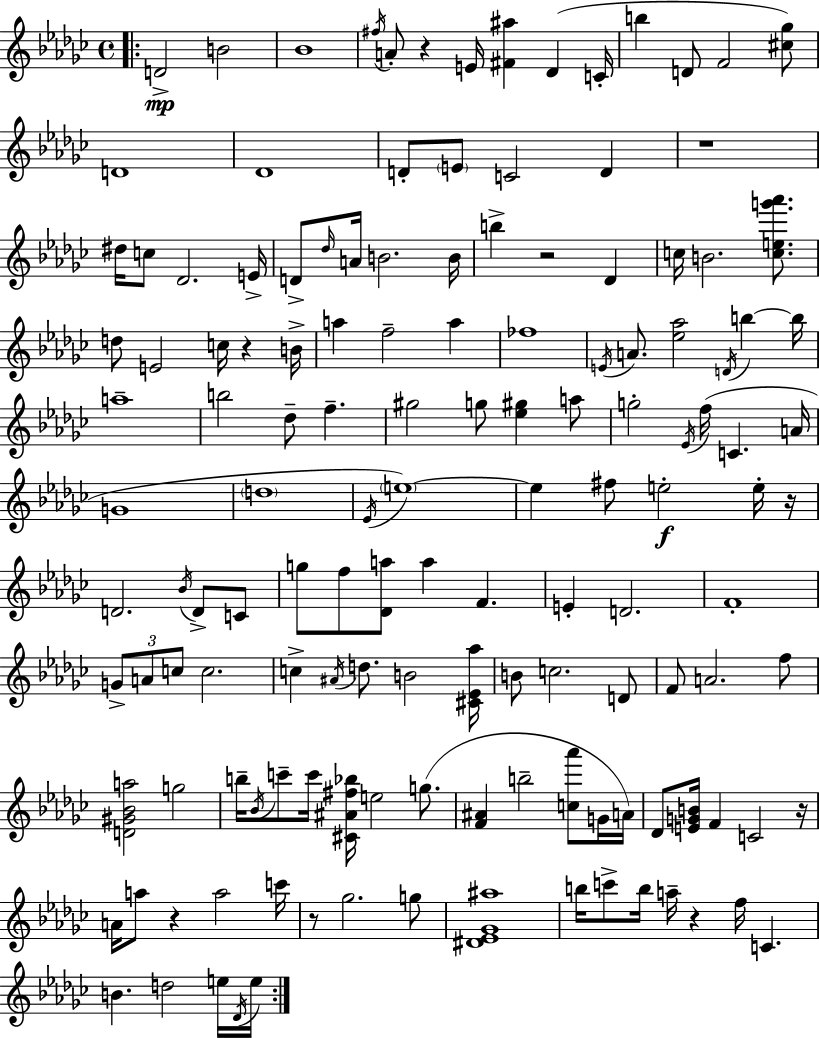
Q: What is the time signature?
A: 4/4